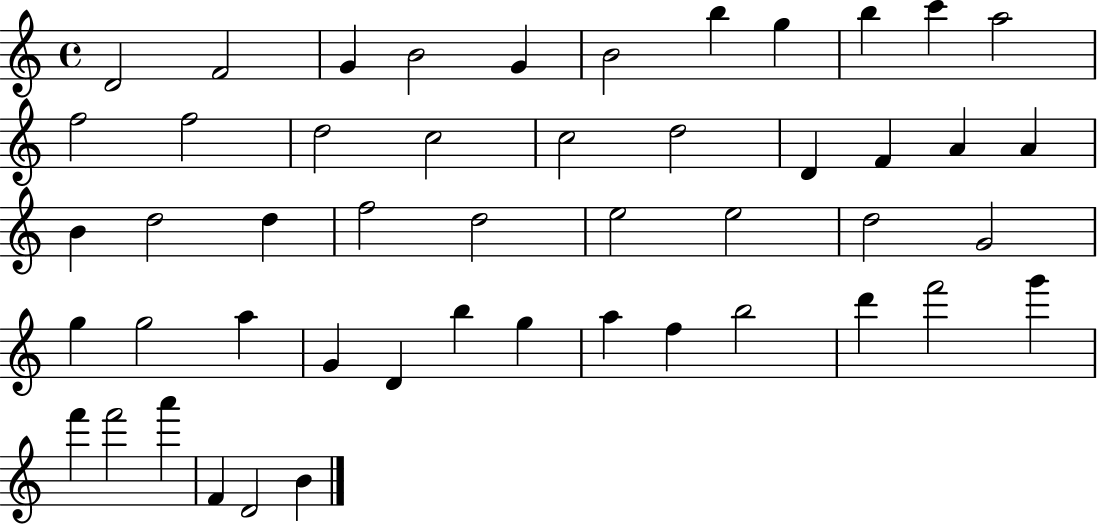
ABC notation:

X:1
T:
M:C
L:1/8
K:C
D4 F4 | G2 B4 G2 | B4 b2 g2 | b2 c'2 a4 |
f4 f4 | d4 c4 | c4 d4 | D2 F2 A2 A2 |
B2 d4 d2 | f4 d4 | e4 e4 | d4 G4 |
g2 g4 a2 | G2 D2 b2 g2 | a2 f2 b4 | d'2 f'4 g'2 |
f'2 f'4 a'2 | F2 D4 B2 |]